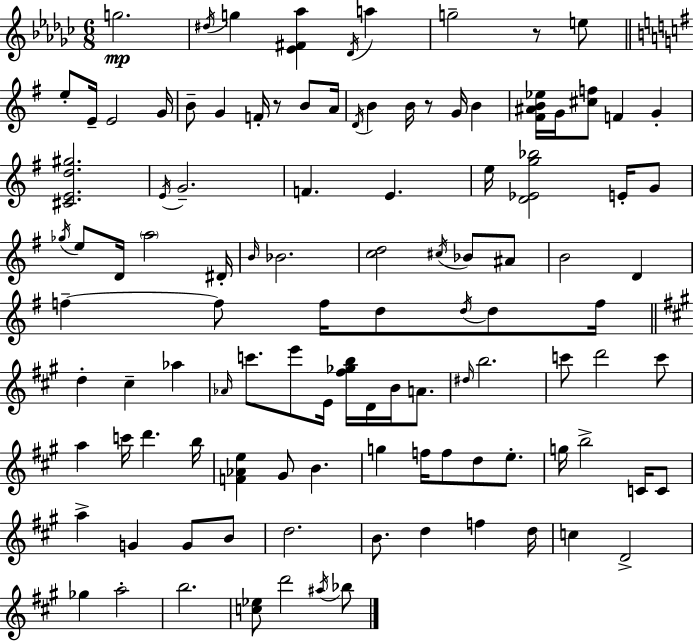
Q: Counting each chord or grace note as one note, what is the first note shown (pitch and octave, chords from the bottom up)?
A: G5